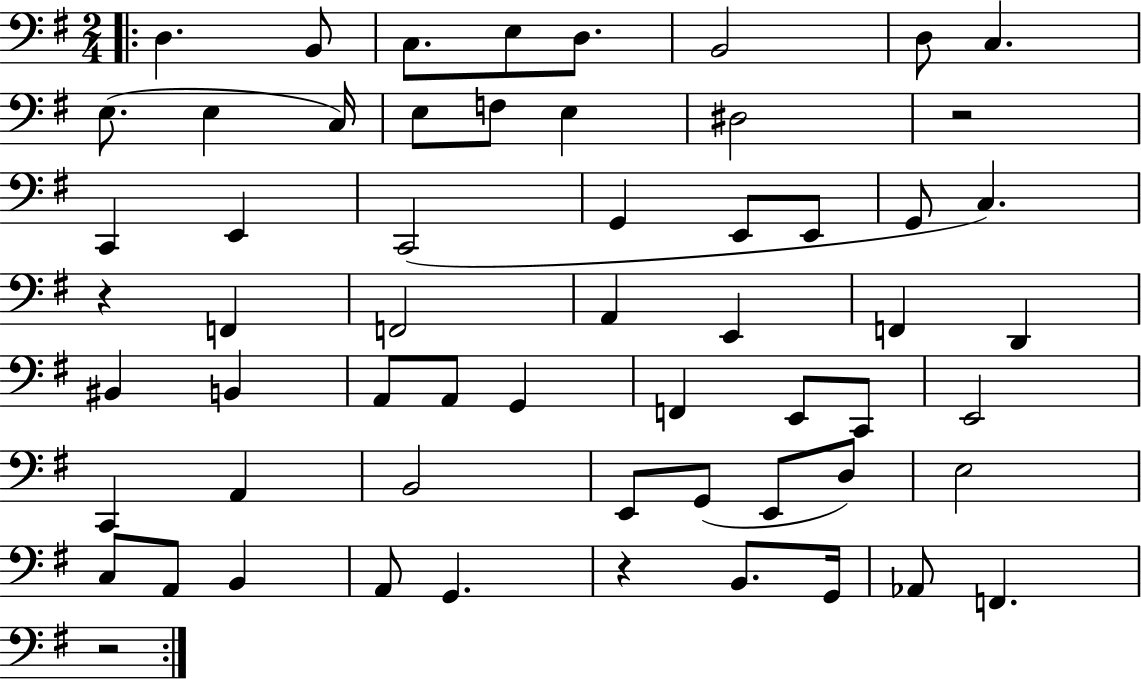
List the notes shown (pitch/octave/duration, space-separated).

D3/q. B2/e C3/e. E3/e D3/e. B2/h D3/e C3/q. E3/e. E3/q C3/s E3/e F3/e E3/q D#3/h R/h C2/q E2/q C2/h G2/q E2/e E2/e G2/e C3/q. R/q F2/q F2/h A2/q E2/q F2/q D2/q B#2/q B2/q A2/e A2/e G2/q F2/q E2/e C2/e E2/h C2/q A2/q B2/h E2/e G2/e E2/e D3/e E3/h C3/e A2/e B2/q A2/e G2/q. R/q B2/e. G2/s Ab2/e F2/q. R/h